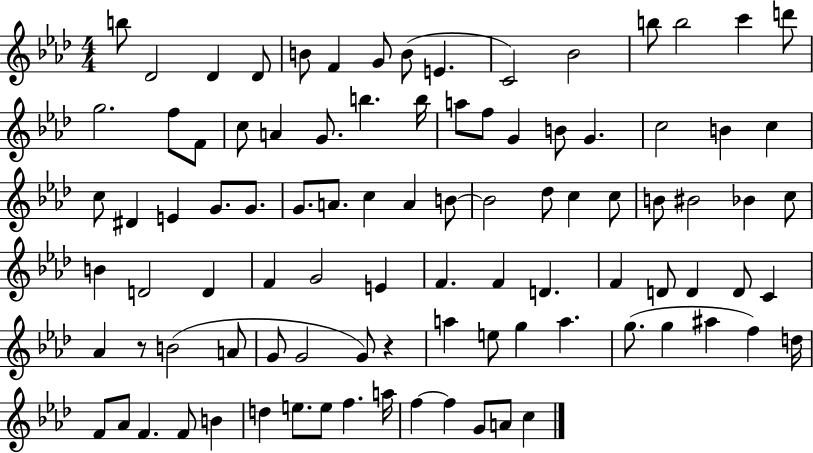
X:1
T:
M:4/4
L:1/8
K:Ab
=b D4 D2 D | =B F2 G (=B =E3 | C4) B4 | =b =b4 c'2 =d' |
g6 f F | c =A2 G3/2 =b3 =b/2 | =a f G2 =B G3 | c4 =B2 c2 |
c ^D2 =E2 G3/2 G3/2 | G3/2 =A3/2 c2 =A2 =B- | =B4 d c2 c | =B ^B4 _B2 c |
=B2 =D4 =D2 | F2 G4 =E2 | F3 F2 =D3 | F2 =D =D2 =D C2 |
A2 z (=B4 =A | G G4 G) z2 | =a2 =e g2 =a3 | (g3/2 g2 ^a2 f2) =d/2 |
F A F3 F =B2 | =d2 =e3/2 =e f3 =a/2 | f2- f2 G =A c2 |]